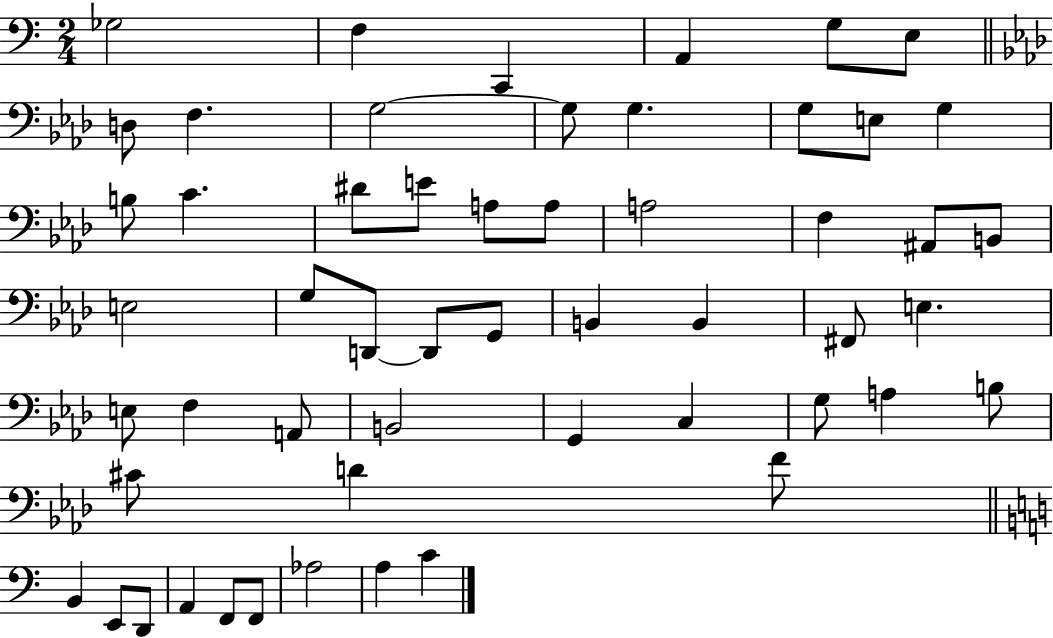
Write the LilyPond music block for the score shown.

{
  \clef bass
  \numericTimeSignature
  \time 2/4
  \key c \major
  ges2 | f4 c,4 | a,4 g8 e8 | \bar "||" \break \key f \minor d8 f4. | g2~ | g8 g4. | g8 e8 g4 | \break b8 c'4. | dis'8 e'8 a8 a8 | a2 | f4 ais,8 b,8 | \break e2 | g8 d,8~ d,8 g,8 | b,4 b,4 | fis,8 e4. | \break e8 f4 a,8 | b,2 | g,4 c4 | g8 a4 b8 | \break cis'8 d'4 f'8 | \bar "||" \break \key a \minor b,4 e,8 d,8 | a,4 f,8 f,8 | aes2 | a4 c'4 | \break \bar "|."
}